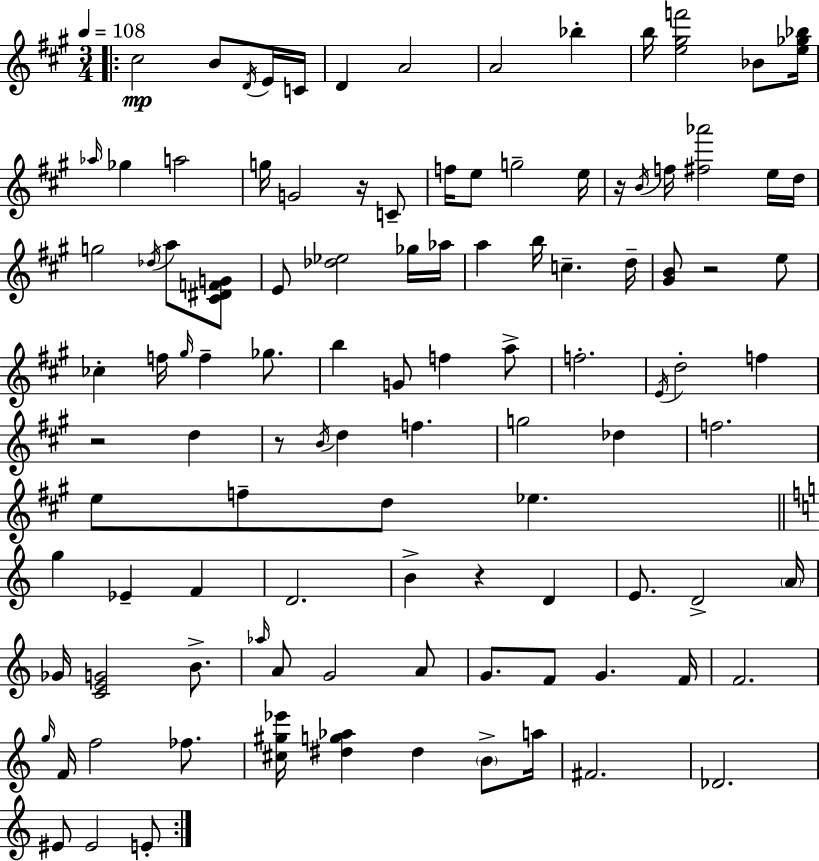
{
  \clef treble
  \numericTimeSignature
  \time 3/4
  \key a \major
  \tempo 4 = 108
  \repeat volta 2 { \bar ".|:" cis''2\mp b'8 \acciaccatura { d'16 } e'16 c'16 | d'4 a'2 | a'2 bes''4-. | b''16 <e'' gis'' f'''>2 bes'8 <e'' ges'' bes''>16 | \break \grace { aes''16 } ges''4 a''2 | g''16 g'2 r16 c'8-- | f''16 e''8 g''2-- e''16 | r16 \acciaccatura { b'16 } f''16 <fis'' aes'''>2 e''16 d''16 | \break g''2 \acciaccatura { des''16 } a''8 <cis' dis' f' g'>8 | e'8 <des'' ees''>2 ges''16 aes''16 | a''4 b''16 c''4.-- d''16-- | <gis' b'>8 r2 e''8 | \break ces''4-. f''16 \grace { gis''16 } f''4-- ges''8. | b''4 g'8 f''4 a''8-> | f''2.-. | \acciaccatura { e'16 } d''2-. f''4 | \break r2 d''4 | r8 \acciaccatura { b'16 } d''4 f''4. | g''2 des''4 | f''2. | \break e''8 f''8-- d''8 ees''4. | \bar "||" \break \key a \minor g''4 ees'4-- f'4 | d'2. | b'4-> r4 d'4 | e'8. d'2-> \parenthesize a'16 | \break ges'16 <c' e' g'>2 b'8.-> | \grace { aes''16 } a'8 g'2 a'8 | g'8. f'8 g'4. f'16 | f'2. | \break \grace { g''16 } f'16 f''2 fes''8. | <cis'' gis'' ees'''>16 <dis'' g'' aes''>4 dis''4 \parenthesize b'8-> a''16 | fis'2. | des'2. | \break eis'8 eis'2 e'8-. | }
}